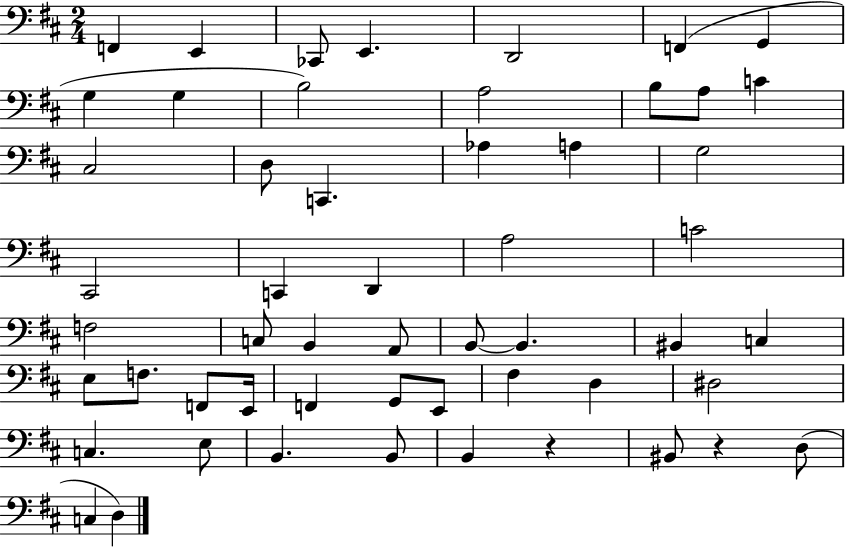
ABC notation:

X:1
T:
M:2/4
L:1/8
K:D clef=bass
=F,,2 E,,2 | _C,, E,,3 | D,,4 | (=F,,2 G,,2 |
G,2 G,2 | B,4) | A,4 | B, A, =C2 |
C,4 | D, =C,,3 | _A,2 =A,2 | G,4 |
C,,4 | =C,,2 D,,2 | A,4 | =C4 |
=F,4 | =C, B,,2 A,, | B,,- B,,3 | ^B,,2 =C,2 |
E, =F,3/2 =F,, E,,/2 | =F,,2 G,, E,, | F,2 D,2 | ^D,4 |
=C,3 E, | B,,3 B,, | B,,2 z2 | ^B,, z2 (D, |
=C,2 D,2) |]